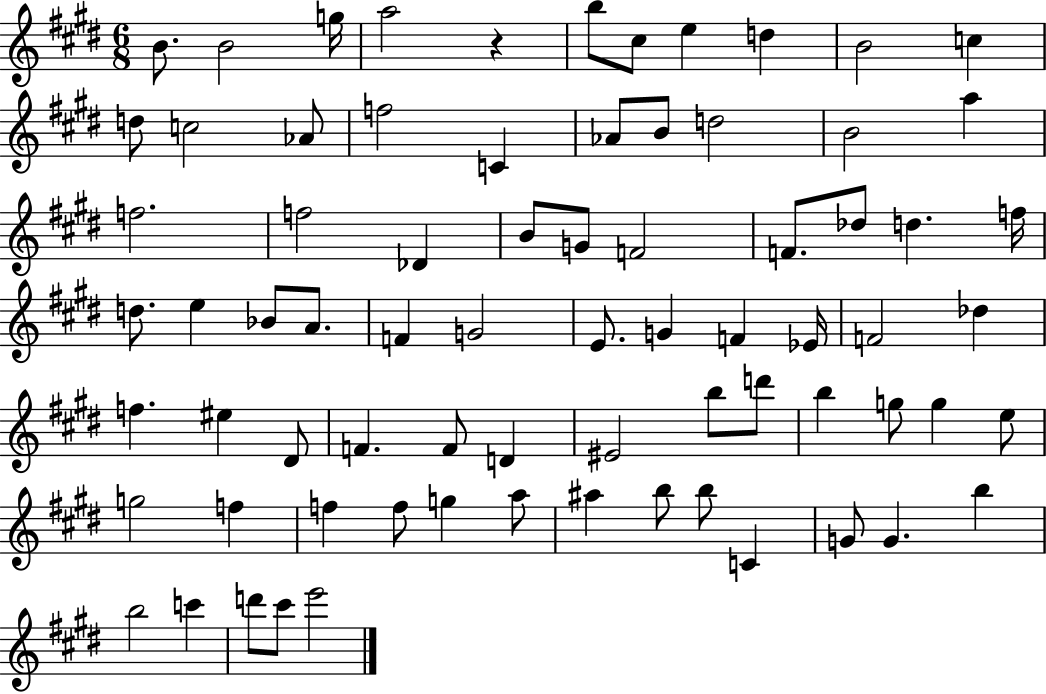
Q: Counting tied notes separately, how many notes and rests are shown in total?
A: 74